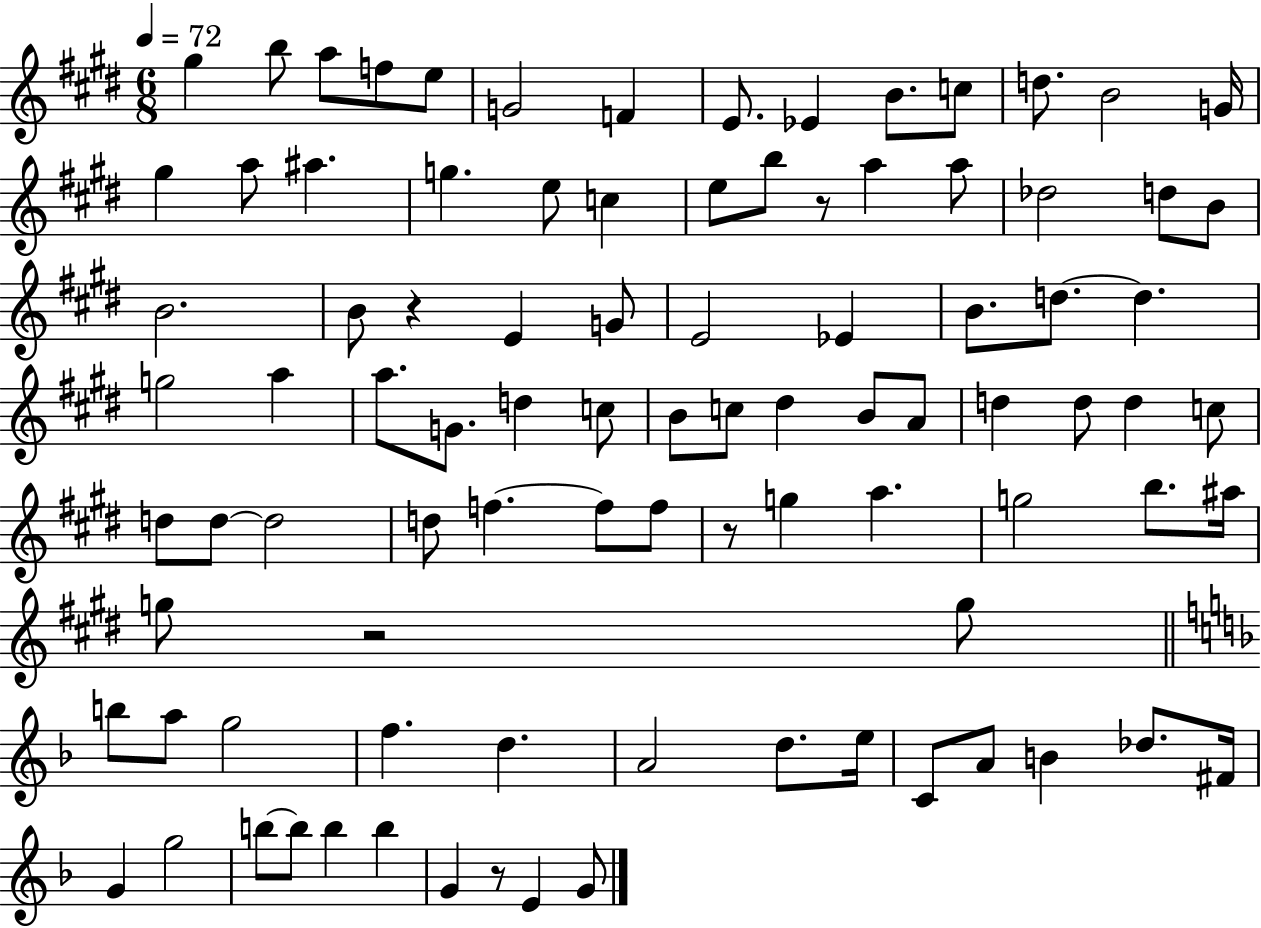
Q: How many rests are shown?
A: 5